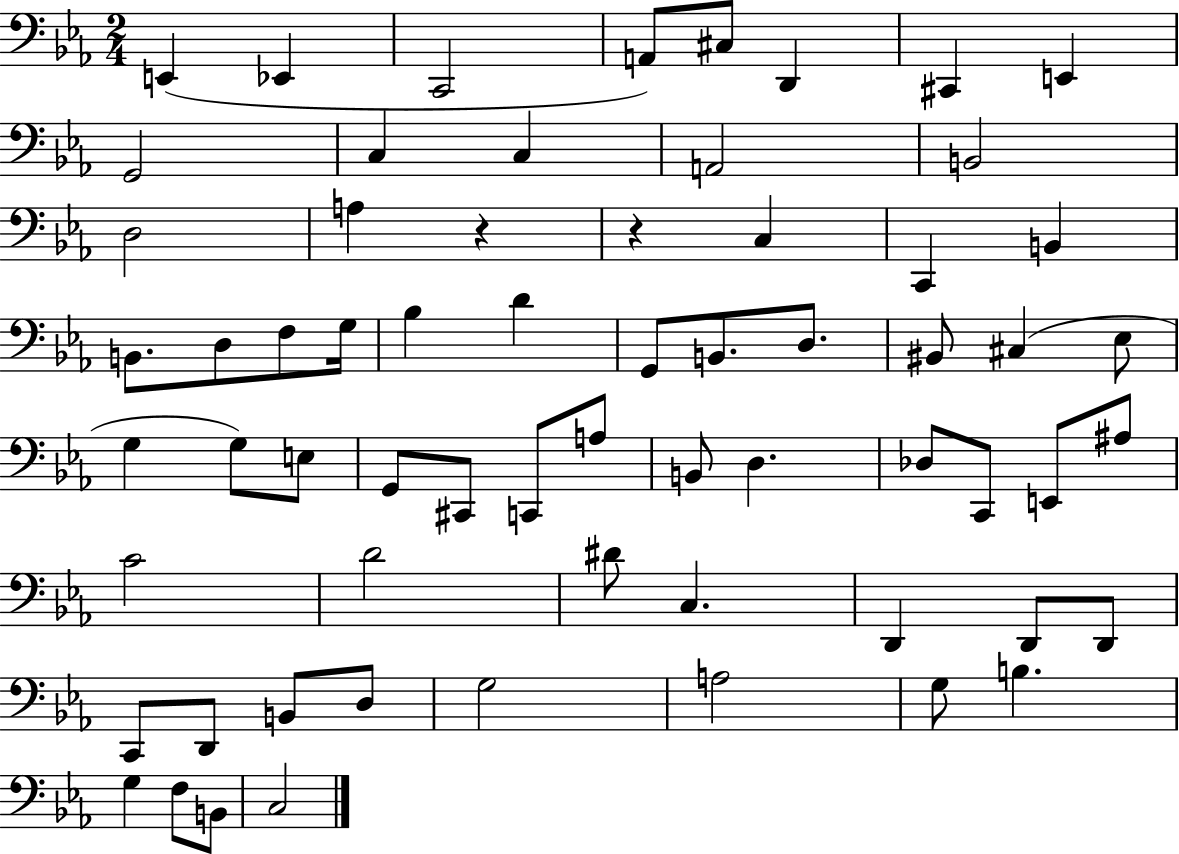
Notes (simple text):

E2/q Eb2/q C2/h A2/e C#3/e D2/q C#2/q E2/q G2/h C3/q C3/q A2/h B2/h D3/h A3/q R/q R/q C3/q C2/q B2/q B2/e. D3/e F3/e G3/s Bb3/q D4/q G2/e B2/e. D3/e. B#2/e C#3/q Eb3/e G3/q G3/e E3/e G2/e C#2/e C2/e A3/e B2/e D3/q. Db3/e C2/e E2/e A#3/e C4/h D4/h D#4/e C3/q. D2/q D2/e D2/e C2/e D2/e B2/e D3/e G3/h A3/h G3/e B3/q. G3/q F3/e B2/e C3/h